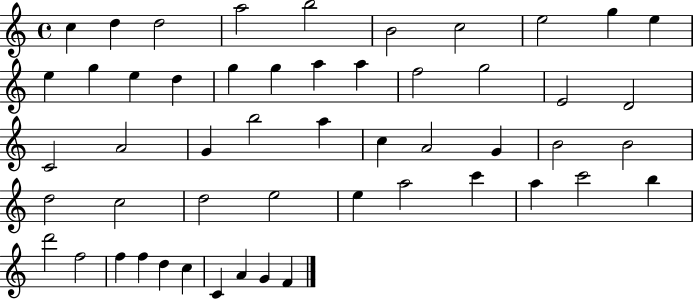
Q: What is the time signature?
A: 4/4